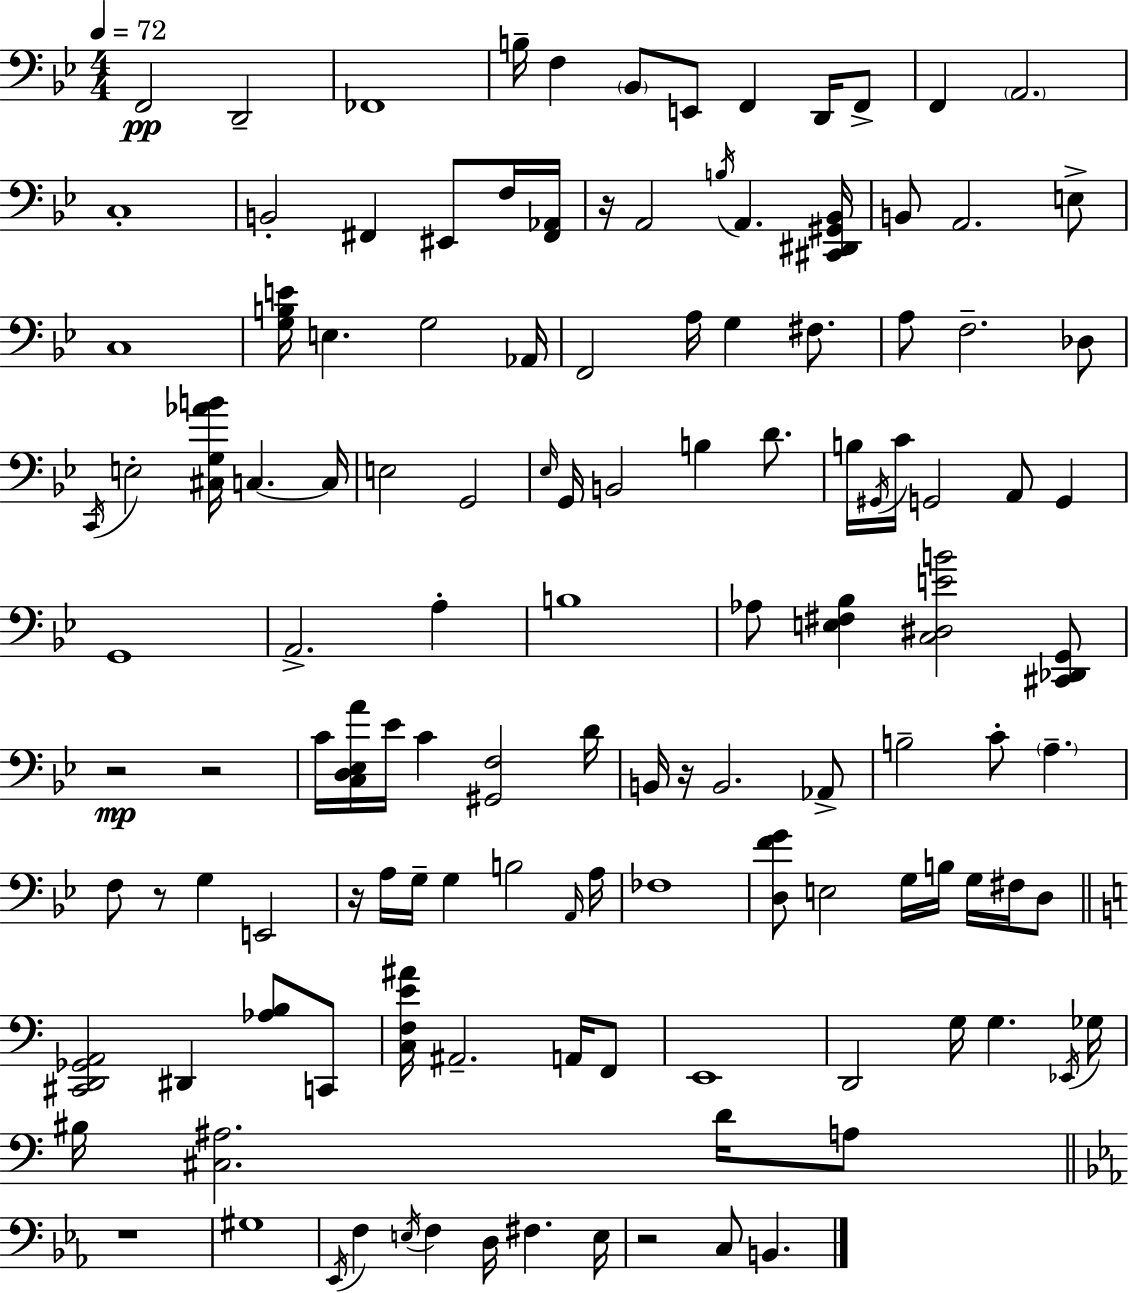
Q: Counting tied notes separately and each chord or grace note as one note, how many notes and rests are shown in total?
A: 128